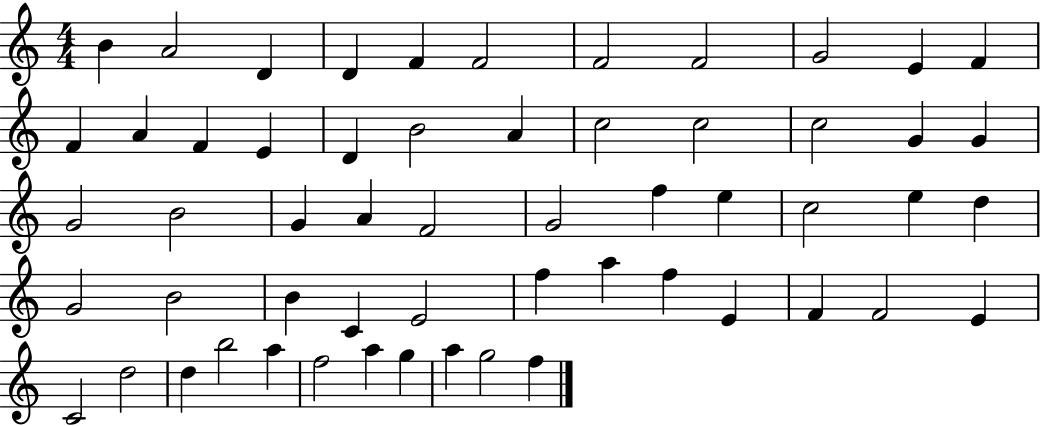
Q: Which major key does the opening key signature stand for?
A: C major